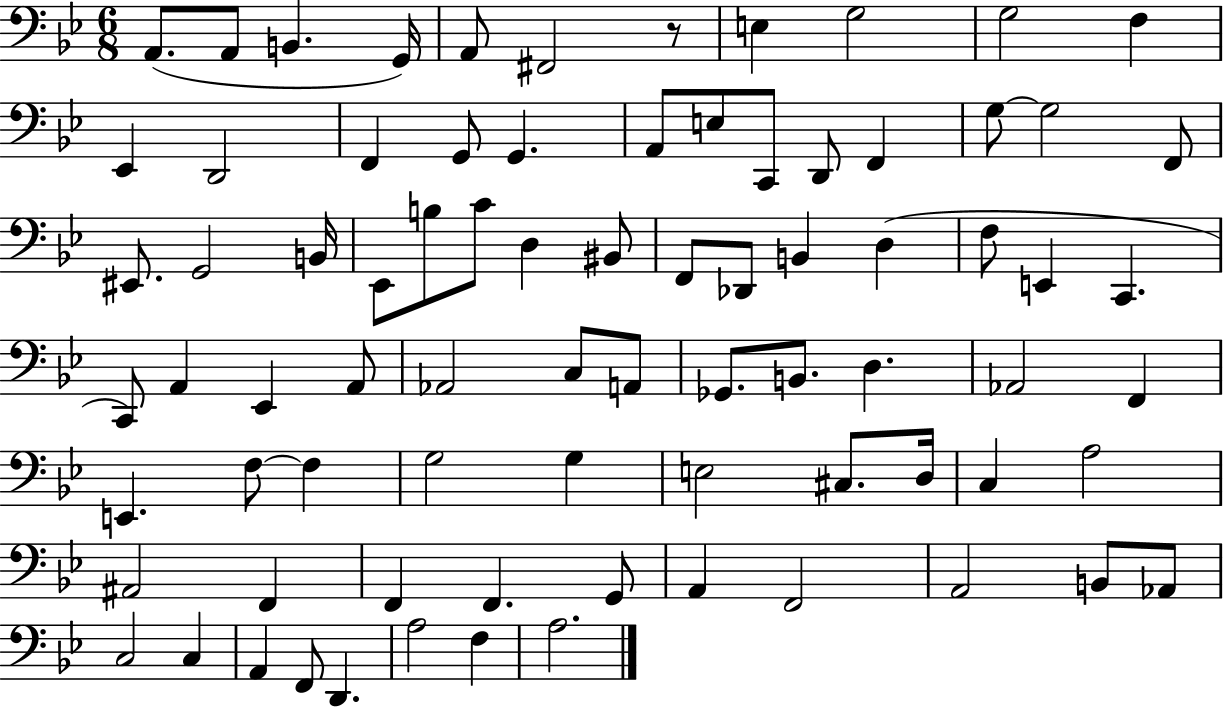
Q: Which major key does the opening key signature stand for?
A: Bb major